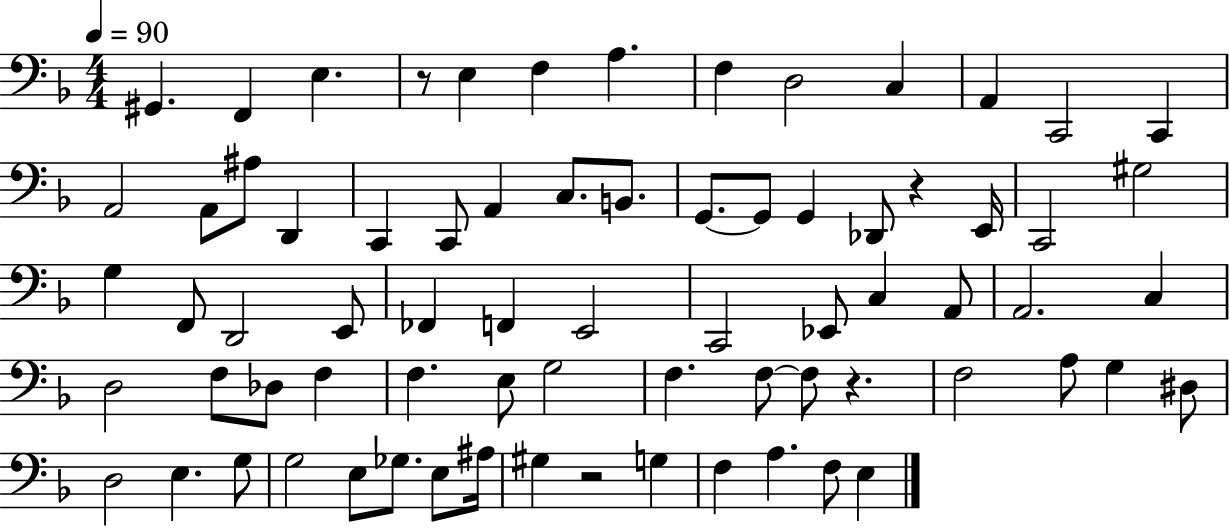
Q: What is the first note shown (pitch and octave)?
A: G#2